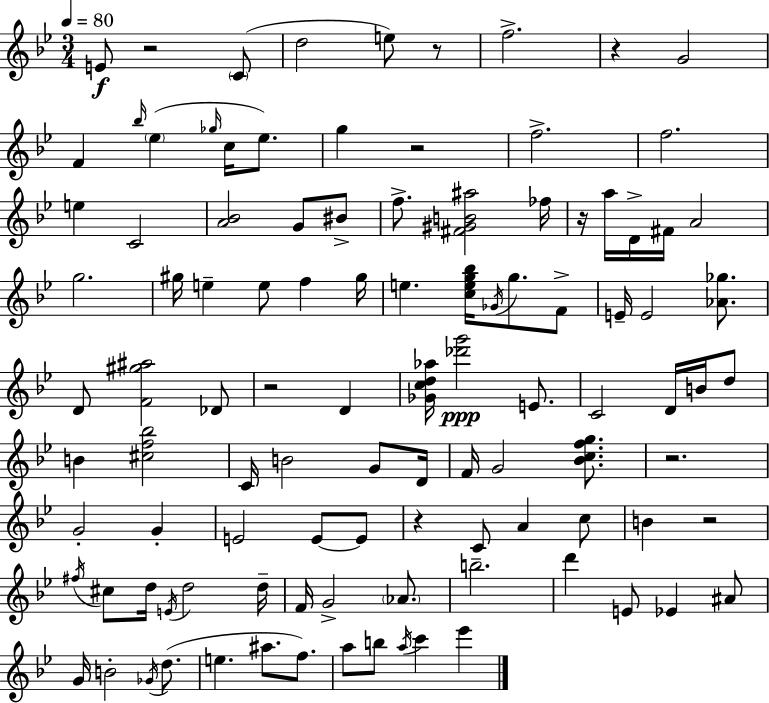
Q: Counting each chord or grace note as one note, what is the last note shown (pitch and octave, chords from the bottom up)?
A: Eb6